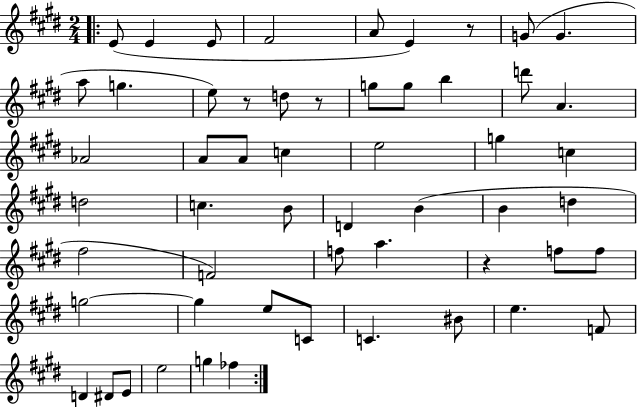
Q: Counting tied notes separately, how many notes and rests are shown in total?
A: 55